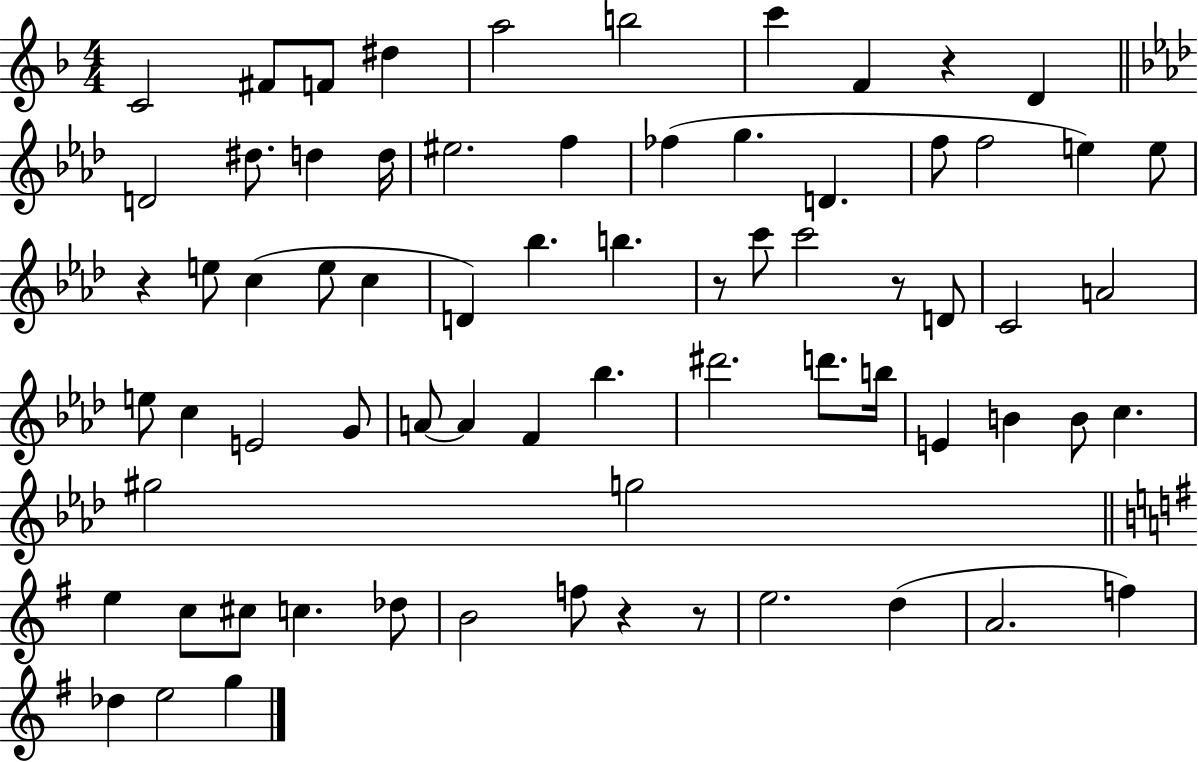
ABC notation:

X:1
T:
M:4/4
L:1/8
K:F
C4 ^F =F ^d2 | a4 =b4 | c'2 F2 z2 D2 ||
K:Ab
=D4 ^d3/2 =d2 =d/2 | ^e6 f2 | (_f2 g3 =D3 | f f4 =e2) =e |
z2 =e (c2 =e c2 | =D2) b3 =b3 | z c' c'4 z =D | C4 =A4 |
=e c2 =E4 G | =A- =A2 F2 b3 | ^d'6 =d'3/2 =b/2 | =E2 =B2 =B c3 |
^g4 =g4 ||
K:G
e2 c ^c =c3 _d | B4 =f z2 z | e6 (d2 | A6 =f2) |
_d2 e4 g2 |]